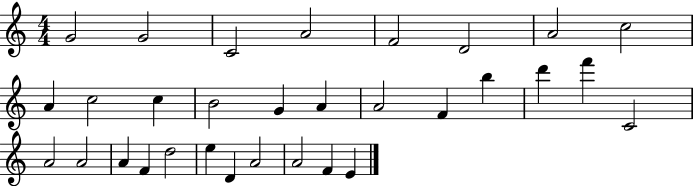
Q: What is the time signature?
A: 4/4